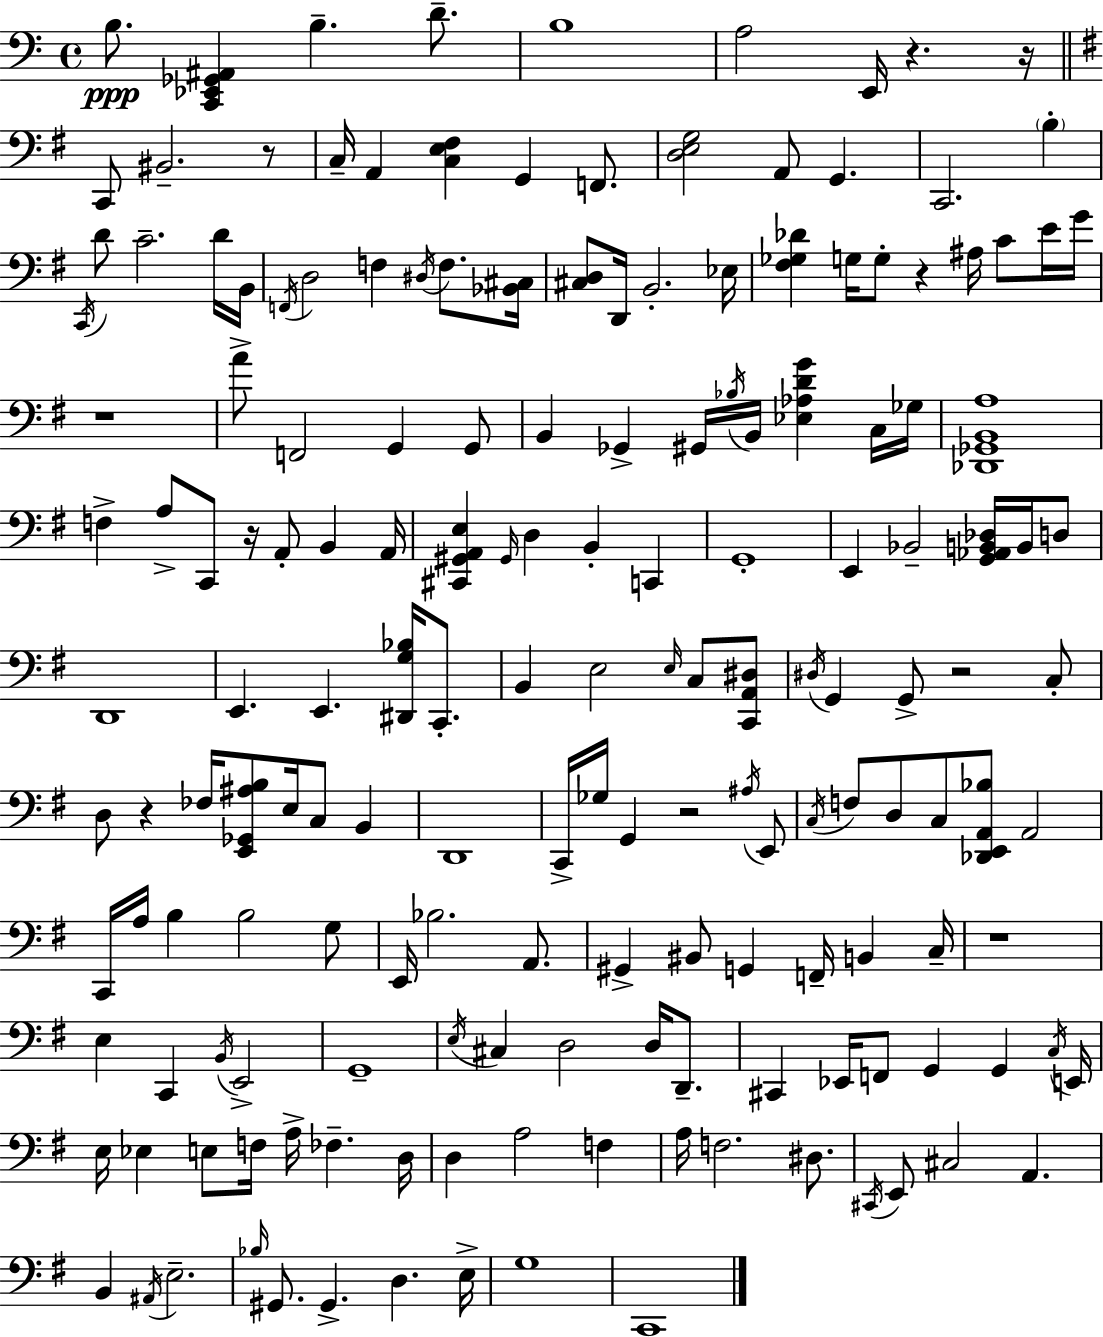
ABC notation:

X:1
T:
M:C
L:1/8
K:Am clef=bass
!ppp!B,3/2 [C,,_E,,_G,,^A,,]2 !tenuto!B,3 !tenuto!D3/2 | B,8 | A,4 E,,/2 z3 z/2 ||
K:Em clef=bass
C,, !tenuto!^B,,6 z | !tenuto!C,/2 A,,2 [C,E,F,]2 G,,2 =F,,3/2 | [D,E,G,]4 A,, G,,3 | C,,6 .B,2 |
{/C,,/2} D !tenuto!C6 D/2 B,,/2 | {/=F,,/2} D,4 =F,2 {/^D,/2} =F,3/2 [_B,,^C,]/2 | [^C,D,] D,,/2 .B,,6 _E,/2 | [F,_G,_D]2 =G,/2 .=G, z2 ^A,/2 C E/2 =G/2 |
z8 | !accent!A =F,,4 G,,2 G,, | B,,2 !accent!_G,,2 ^G,,/2 {/_B,/2} =B,,/2 [_E,_A,D=G]2 C,/2 _G,/2 | [_D,,_G,,B,,A,]8 |
!accent!=F,2 !accent!A, C,, z/2 .A,, B,,2 A,,/2 | [^C,,^G,,A,,E,]2 {^G,,/2} D,2 .B,,2 =C,,2 | .G,,8 | E,,2 !tenuto!_B,,4 [G,,_A,,=B,,_D,]/2 =B,,/2 =D, |
D,,8 | E,,3 E,,3 [^D,,G,_B,]/2 .C,,3/2 | B,,2 E,4 {E,/2} C, [C,,A,,^D,] | {/^D,/2} G,,2 !accent!G,, z4 .C, |
D, z2 _F,/2 [E,,_G,,^A,B,] E,/2 C, B,,2 | D,,8 | !accent!C,,/2 _G,/2 =G,,2 z4 {/^A,/2} E,, | {/C,/2} =F, D, C, [_D,,E,,A,,_B,] A,,4 |
C,,/2 A,/2 B,2 B,4 G, | E,,/2 _B,6 A,,3/2 | !accent!^G,,2 ^B,, =G,,2 !tenuto!=F,,/2 =B,,2 !tenuto!C,/2 | z8 |
E,2 C,,2 {/B,,/2} !accent!E,,4 | !tenuto!G,,8 | {/E,/2} ^C,2 D,4 D,/2 !tenuto!D,,3/2 | ^C,,2 _E,,/2 =F,, G,,2 G,,2 {/=C,/2} =E,,/2 |
E,/2 _E,2 =E, =F,/2 !accent!A,/2 !tenuto!_F,3 D,/2 | D,2 A,4 =F,2 | A,/2 =F,6 ^D,3/2 | {/^C,,/2} E,, ^C,4 A,,3 |
B,,2 {/^A,,/2} !tenuto!E,6 | {_B,/2} ^G,,3/2 !accent!^G,,3 D,3 !accent!E,/2 | G,8 | C,,8 |]